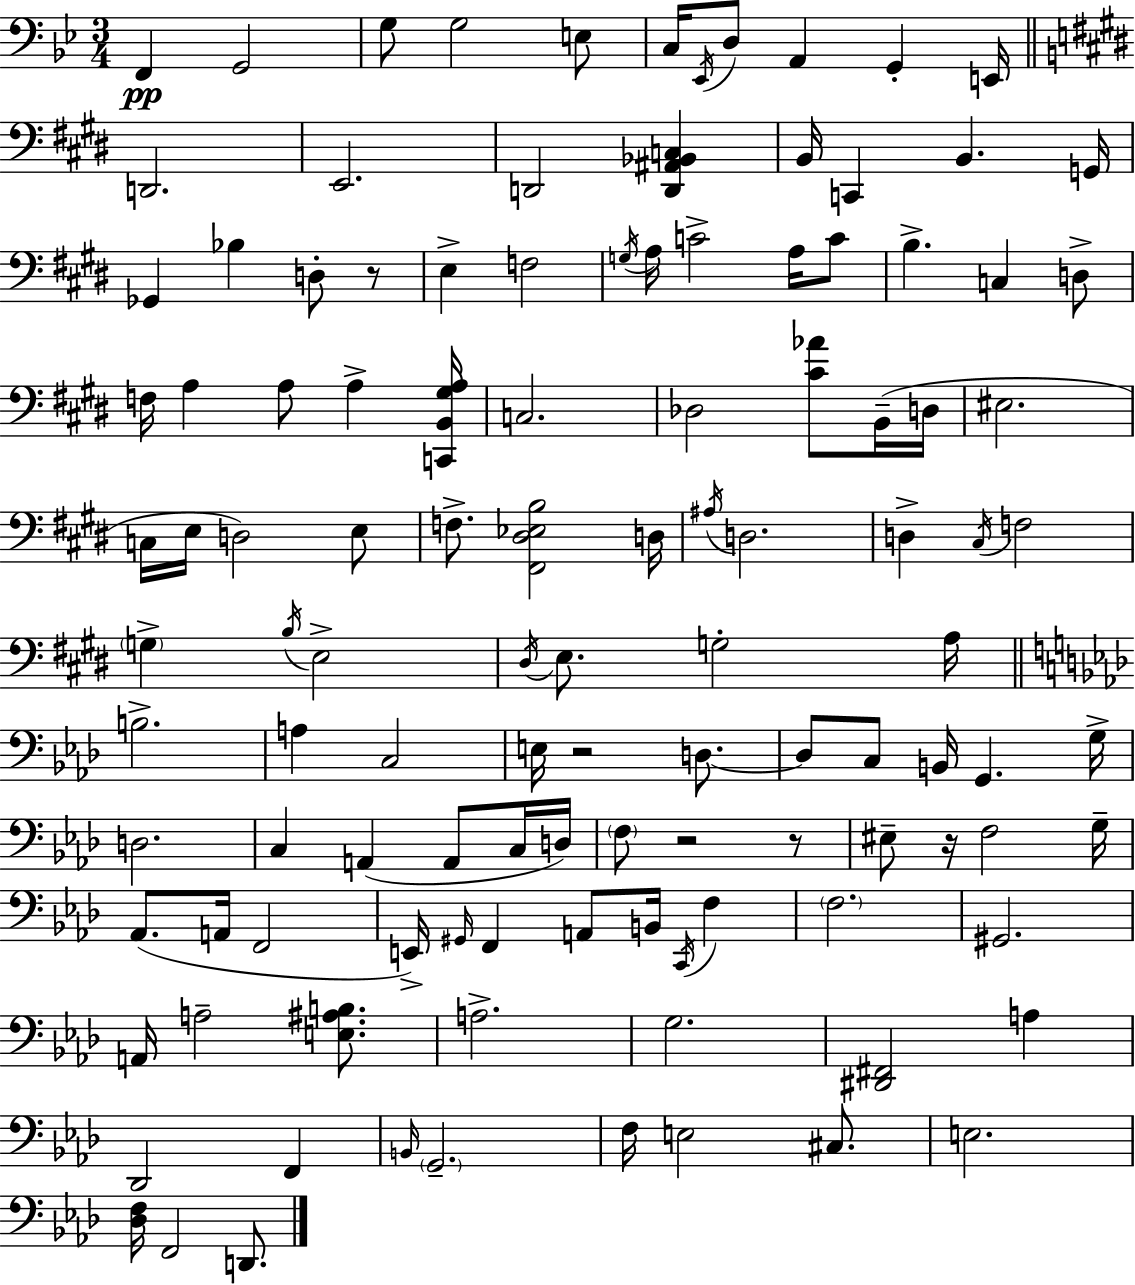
X:1
T:
M:3/4
L:1/8
K:Bb clef=bass
!pp!F,,2 G,,4 | G, G,4 =E, | C,/2 {/E,,/2} D, A,,2 .G,,2 =E,,/2 ||
K:E clef=bass
=D,,6 | E,,6 | =D,,4 [=D,,^A,,_B,,=C,]2 | B,,/2 =C,,2 B,,3 =G,,/2 |
_G,,2 _B,2 .=D, z | !accent!E,2 =F,4 | {/=G,/2} A,/2 !accent!=C4 A,/2 =C | !accent!B,3 =C,2 !accent!=D, |
=F,/2 A,2 A, !accent!A,2 [=C,,B,,G,A,]/2 | =C,6 | _D,4 [C_A] (!tenuto!B,,/2 =D,/2 | ^E,6 |
=C,/2 E,/2 =D,4) E, | !accent!=F,3/2 [^F,,D,_E,B,]4 =D,/2 | {/^A,/2} =D,6 | !accent!=D,2 {/C,/2} =F,4 |
!accent!=G,2 {/B,/2} !accent!E,4 | {/D,/2} E,3/2 .=G,4 A,/2 ||
K:Fm clef=bass
!accent!=B,6 | =A,2 C,4 | =E,/2 z4 =D,3/2- | =D, C, =B,,/2 G,,3 !accent!G,/2 |
=D,6 | C,2 (=A,,2 =A,, C,/2 =D,/2) | F, z4 z | !tenuto!^E, z/2 F,4 !tenuto!G,/2 |
(A,,3/2 =A,,/2 F,,4 | !accent!=E,,/2) {^G,,/2} F,,2 =A,, =B,,/2 {/C,,/2} F,2 | F,6 | ^G,,6 |
=A,,/2 !tenuto!=A,4 [=E,^A,=B,]3/2 | !accent!=A,6 | G,6 | [^D,,^F,,]4 =A,2 |
D,,4 F,,2 | {=B,,/2} !tenuto!G,,6 | F,/2 =E,4 ^C,3/2 | =E,6 |
[D,F,]/2 F,,4 =D,,3/2 |]